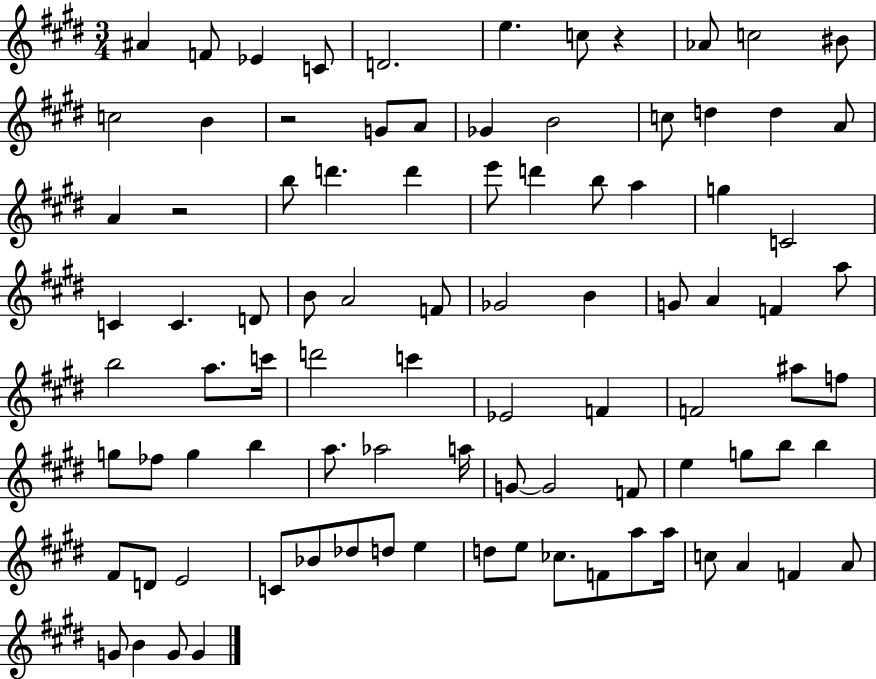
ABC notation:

X:1
T:
M:3/4
L:1/8
K:E
^A2 =F _E2 =C | =D6 | e3 =c z2 | _A =c4 ^B |
=c4 B2 | z4 =G A | _G2 B4 | =c =d2 =d2 A |
A2 z4 | b =d'3 =d'2 | e' =d'2 b a2 | =g2 =C4 |
=C2 =C3 =D | B A4 =F | _G4 B2 | =G A2 =F2 a |
b4 a3/2 =c'/2 | =d'4 =c'2 | _E4 =F2 | =F4 ^a =f |
=g _f =g2 b2 | a3/2 _a4 =a/2 | =G- =G4 =F | e2 =g b b2 |
F =D E4 | =C _B _d =d e2 | =d e _c3/2 =F a a/2 | =c A2 =F2 A |
=G B2 =G =G2 |]